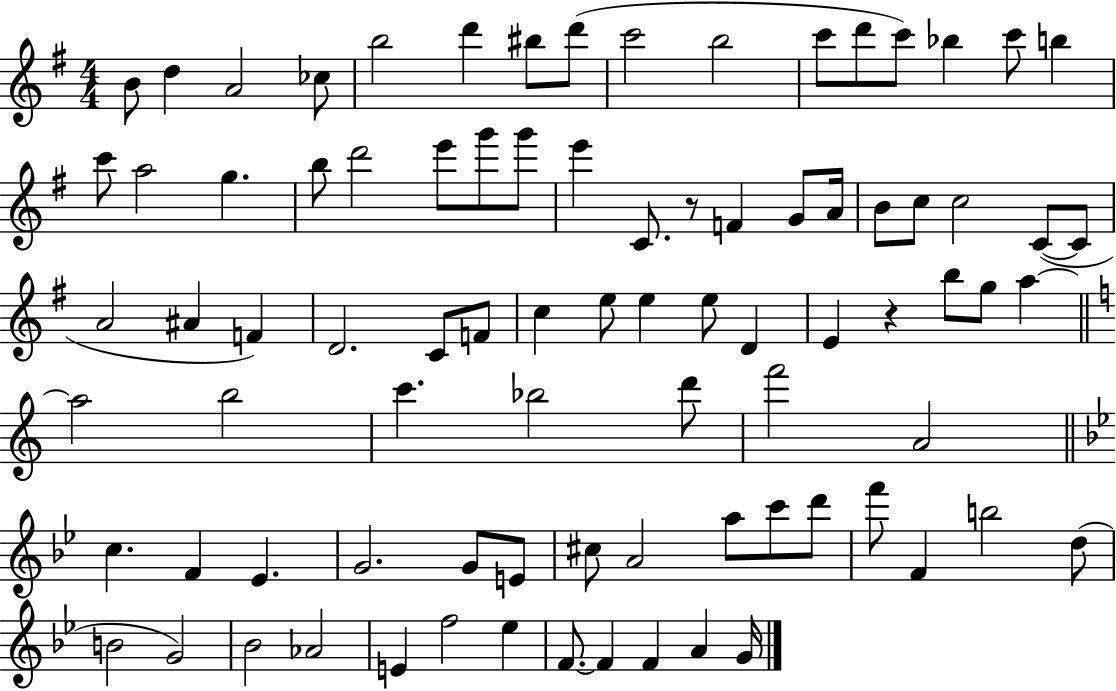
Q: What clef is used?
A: treble